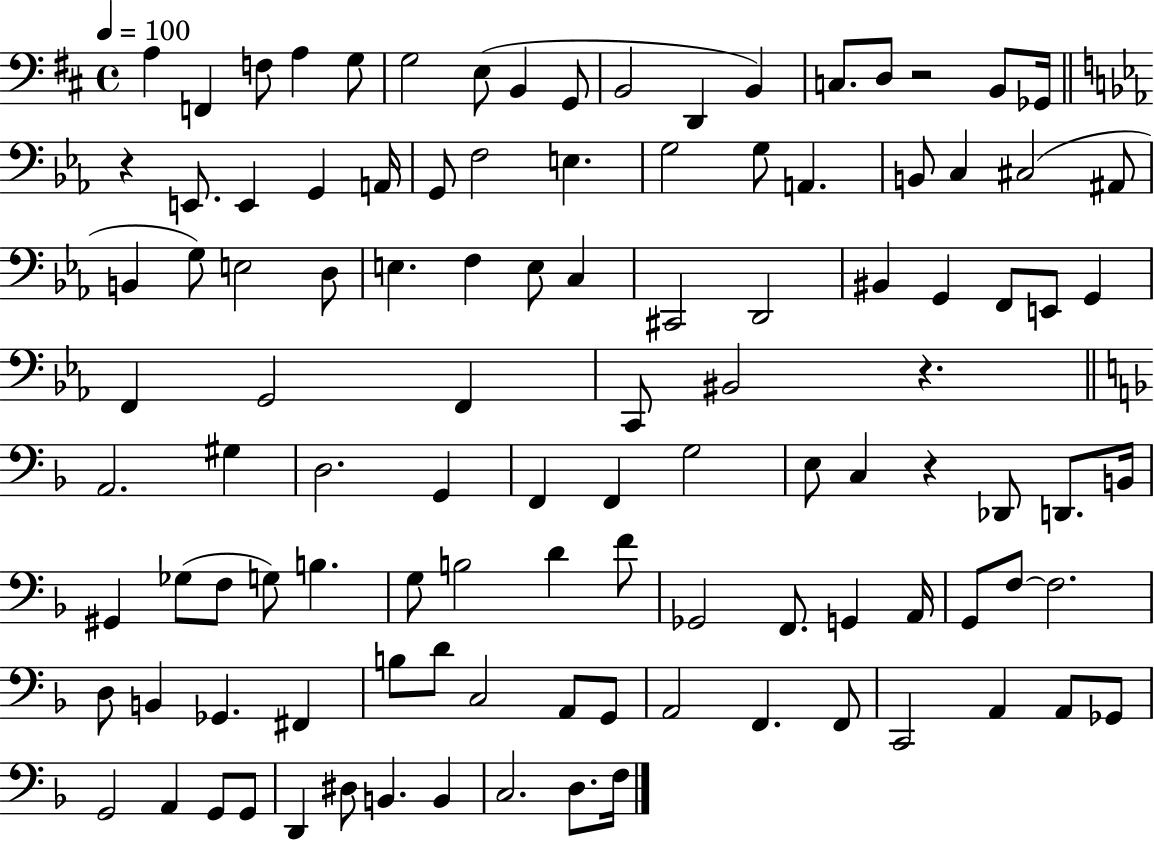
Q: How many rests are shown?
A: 4